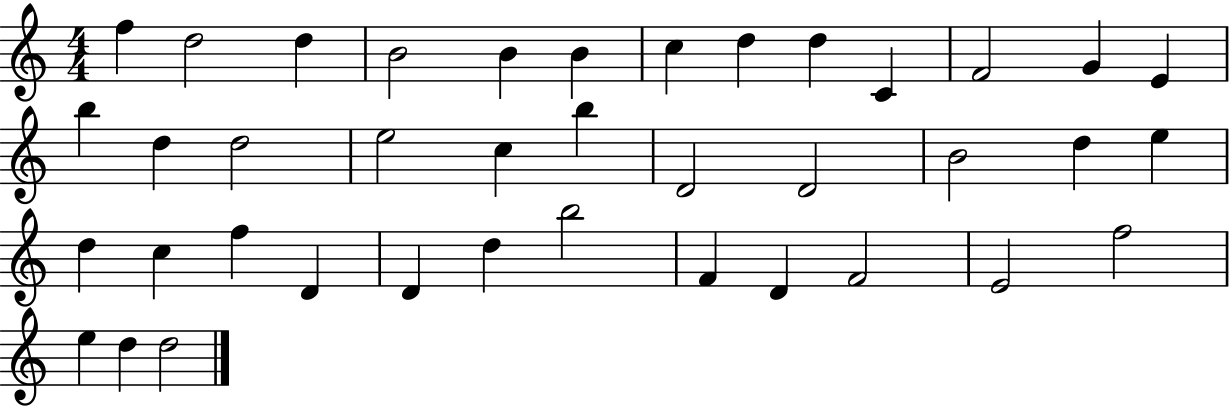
F5/q D5/h D5/q B4/h B4/q B4/q C5/q D5/q D5/q C4/q F4/h G4/q E4/q B5/q D5/q D5/h E5/h C5/q B5/q D4/h D4/h B4/h D5/q E5/q D5/q C5/q F5/q D4/q D4/q D5/q B5/h F4/q D4/q F4/h E4/h F5/h E5/q D5/q D5/h